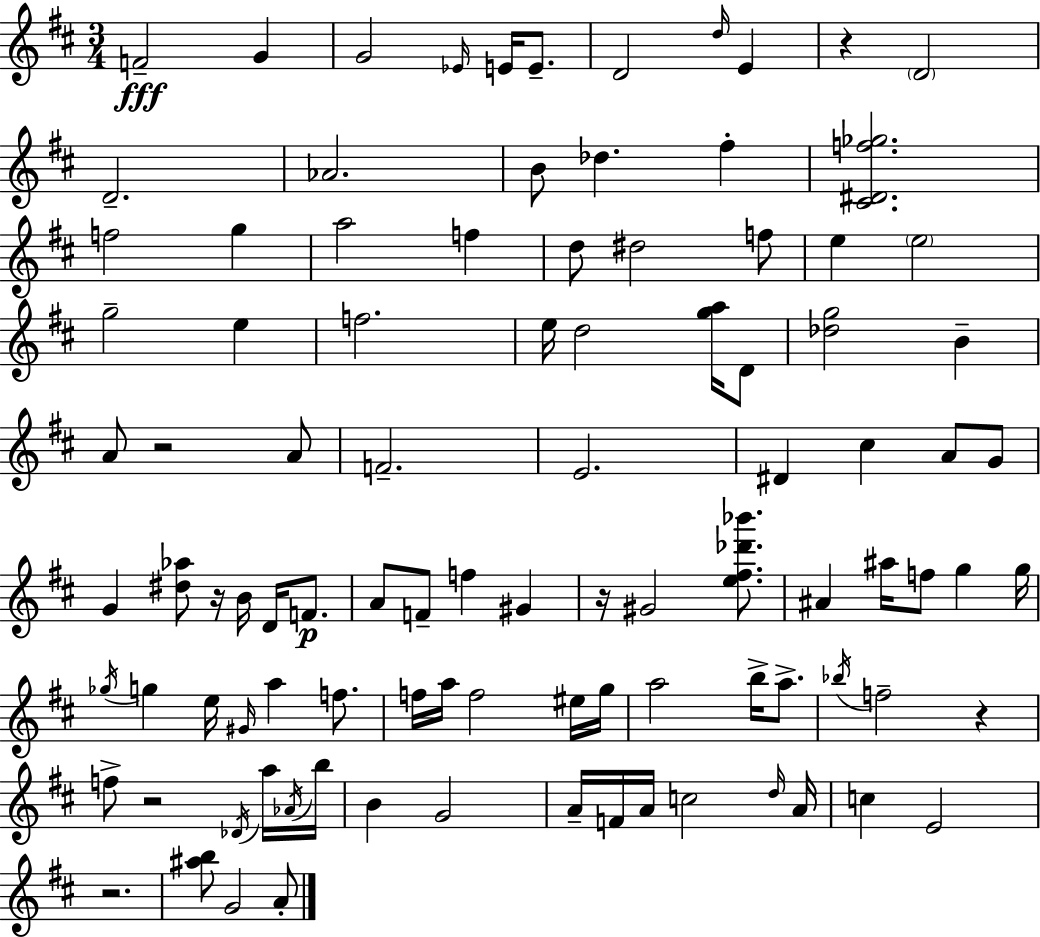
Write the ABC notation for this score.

X:1
T:
M:3/4
L:1/8
K:D
!fff!!tenuto!=F4 G2 | G4 {_E/2} =E/2 !tenuto!=E3/2 | D4 {d/2} E2 | z2 D4 |
!tenuto!D6 | _A6 | B _d3 .f2 | [C^D=f_g]6 |
=f4 g2 | a4 =f2 | d ^d4 =f | e2 e4 |
!tenuto!g4 e2 | =f6 | e/2 d4 [ga]/2 D | [_dg]4 !tenuto!B2 |
A z4 A | !tenuto!=F6 | E6 | ^D2 c2 A G |
G2 [^d_a] z/2 B/2 =D/2 !p!=F3/2 | A !tenuto!=F =f2 ^G2 | z/2 ^G4 [ef_d'_b']3/2 | ^A2 ^a/2 =f g2 g/2 |
{/_g/2} =g2 e/2 {^G/2} a2 =f3/2 | =f/2 a/2 =f4 ^e/2 g/2 | a4 !accent!b/2 !accent!a3/2 | {/_b/2} !tenuto!=f4 z2 |
!accent!=f z4 {/_D/2} a/2 {/_A/2} b/2 | B2 G4 | !tenuto!A/2 =F/2 A/2 =c4 {d/2} A/2 | =c2 E4 |
z6 | [^ab] G4 .=A |]